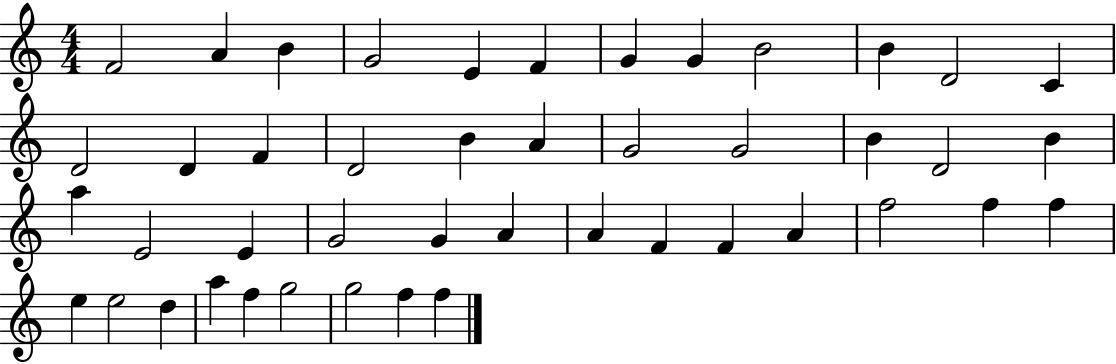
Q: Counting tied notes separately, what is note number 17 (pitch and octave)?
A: B4